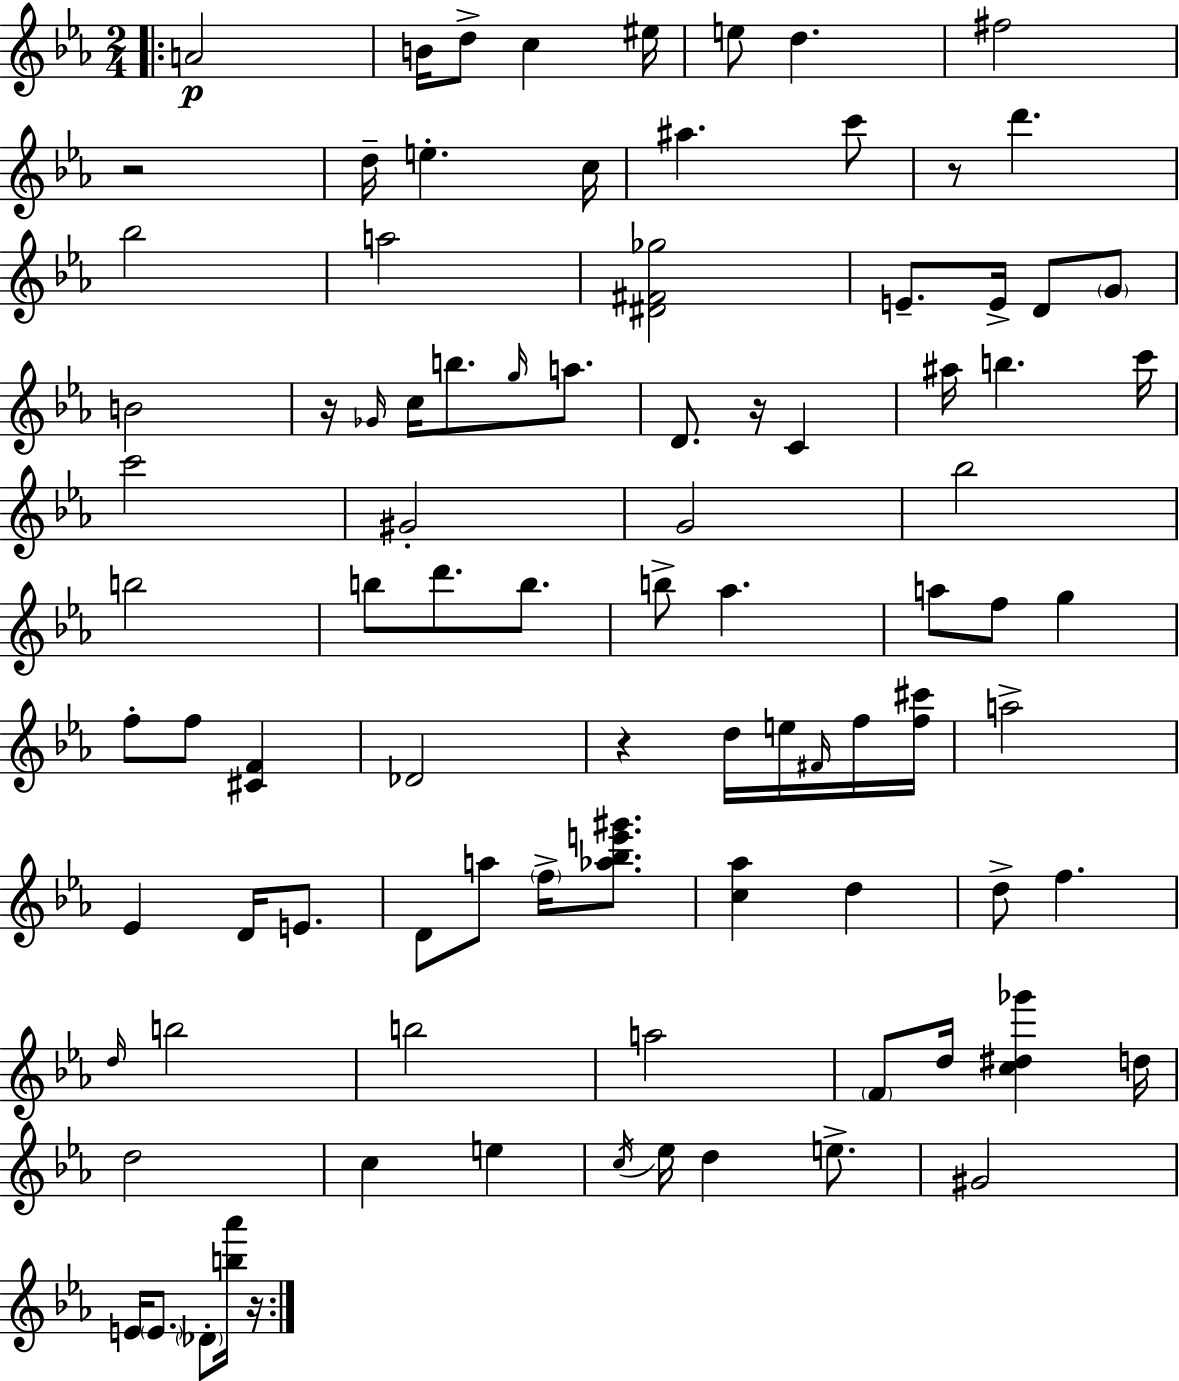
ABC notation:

X:1
T:
M:2/4
L:1/8
K:Eb
|: !p!=A4 | =B/2 !accent!d c2 ^e/2 | =e d3 | ^f4 |
z4 | !tenuto!d/2 .=e3 c/2 | ^a3 c' | z d'3 |
b4 | =a4 | [^D^F_g]4 | !tenuto!=E3/2 !accent!=E/2 D G |
=B4 | z/2 {_G/2} c/2 =b3/2 {=g/2} =a3/2 | D3/2 z/2 C2 | ^a/2 =b3 c'/2 |
c'4 | .^G4 | G4 | b4 |
=b4 | =b d'3/2 =b3/2 | !accent!=b a3 | =a f g2 |
.f f [^CF]2 | _D4 | z2 d/2 =e/2 {^F/2} =f/2 [=f^c']/2 | !accent!=a4 |
E2 D/2 =E3/2 | D =a !accent!f/2 [_ab=e'^g']3/2 | [ca]2 d2 | !accent!d f3 |
{d/2} =b4 | =b4 | =a4 | F d/2 [c^d_g']2 =d/2 |
d4 | c2 =e2 | {/c/2} e/2 d2 !accent!=e3/2 | ^G4 |
=E/2 =E3/2 ._D [=ba']/2 z/2 :|